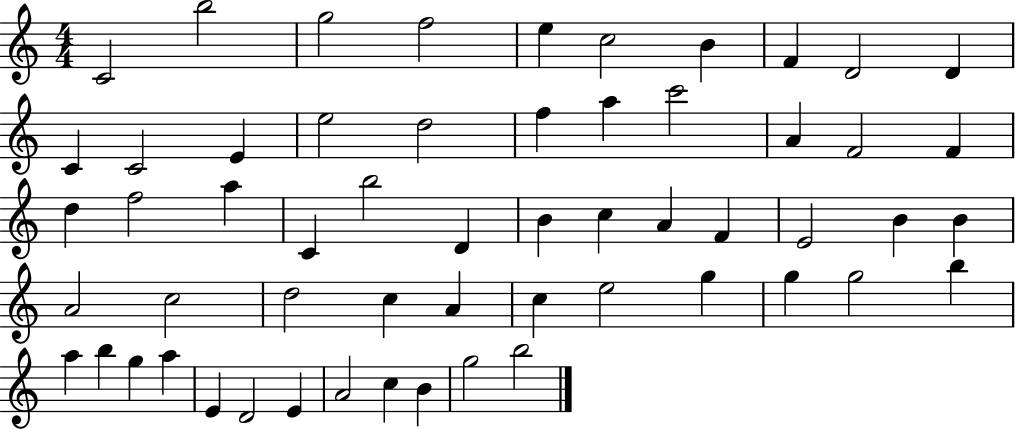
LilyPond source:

{
  \clef treble
  \numericTimeSignature
  \time 4/4
  \key c \major
  c'2 b''2 | g''2 f''2 | e''4 c''2 b'4 | f'4 d'2 d'4 | \break c'4 c'2 e'4 | e''2 d''2 | f''4 a''4 c'''2 | a'4 f'2 f'4 | \break d''4 f''2 a''4 | c'4 b''2 d'4 | b'4 c''4 a'4 f'4 | e'2 b'4 b'4 | \break a'2 c''2 | d''2 c''4 a'4 | c''4 e''2 g''4 | g''4 g''2 b''4 | \break a''4 b''4 g''4 a''4 | e'4 d'2 e'4 | a'2 c''4 b'4 | g''2 b''2 | \break \bar "|."
}